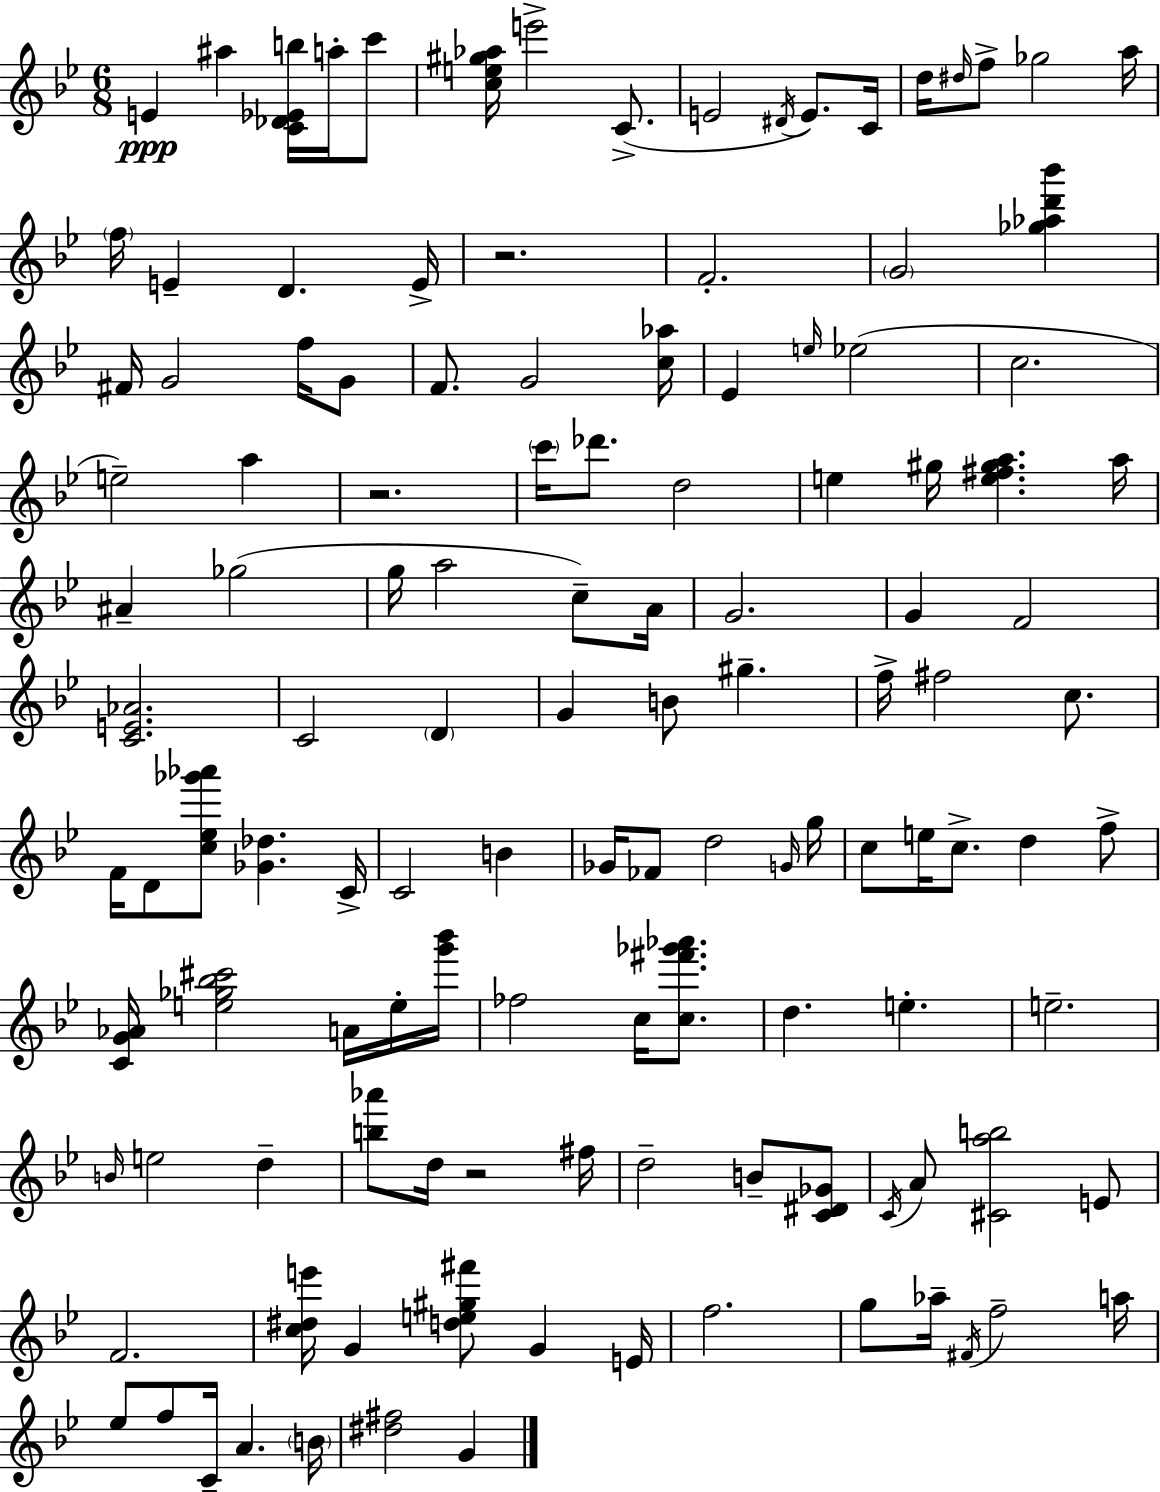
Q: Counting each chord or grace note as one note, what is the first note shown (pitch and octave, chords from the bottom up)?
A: E4